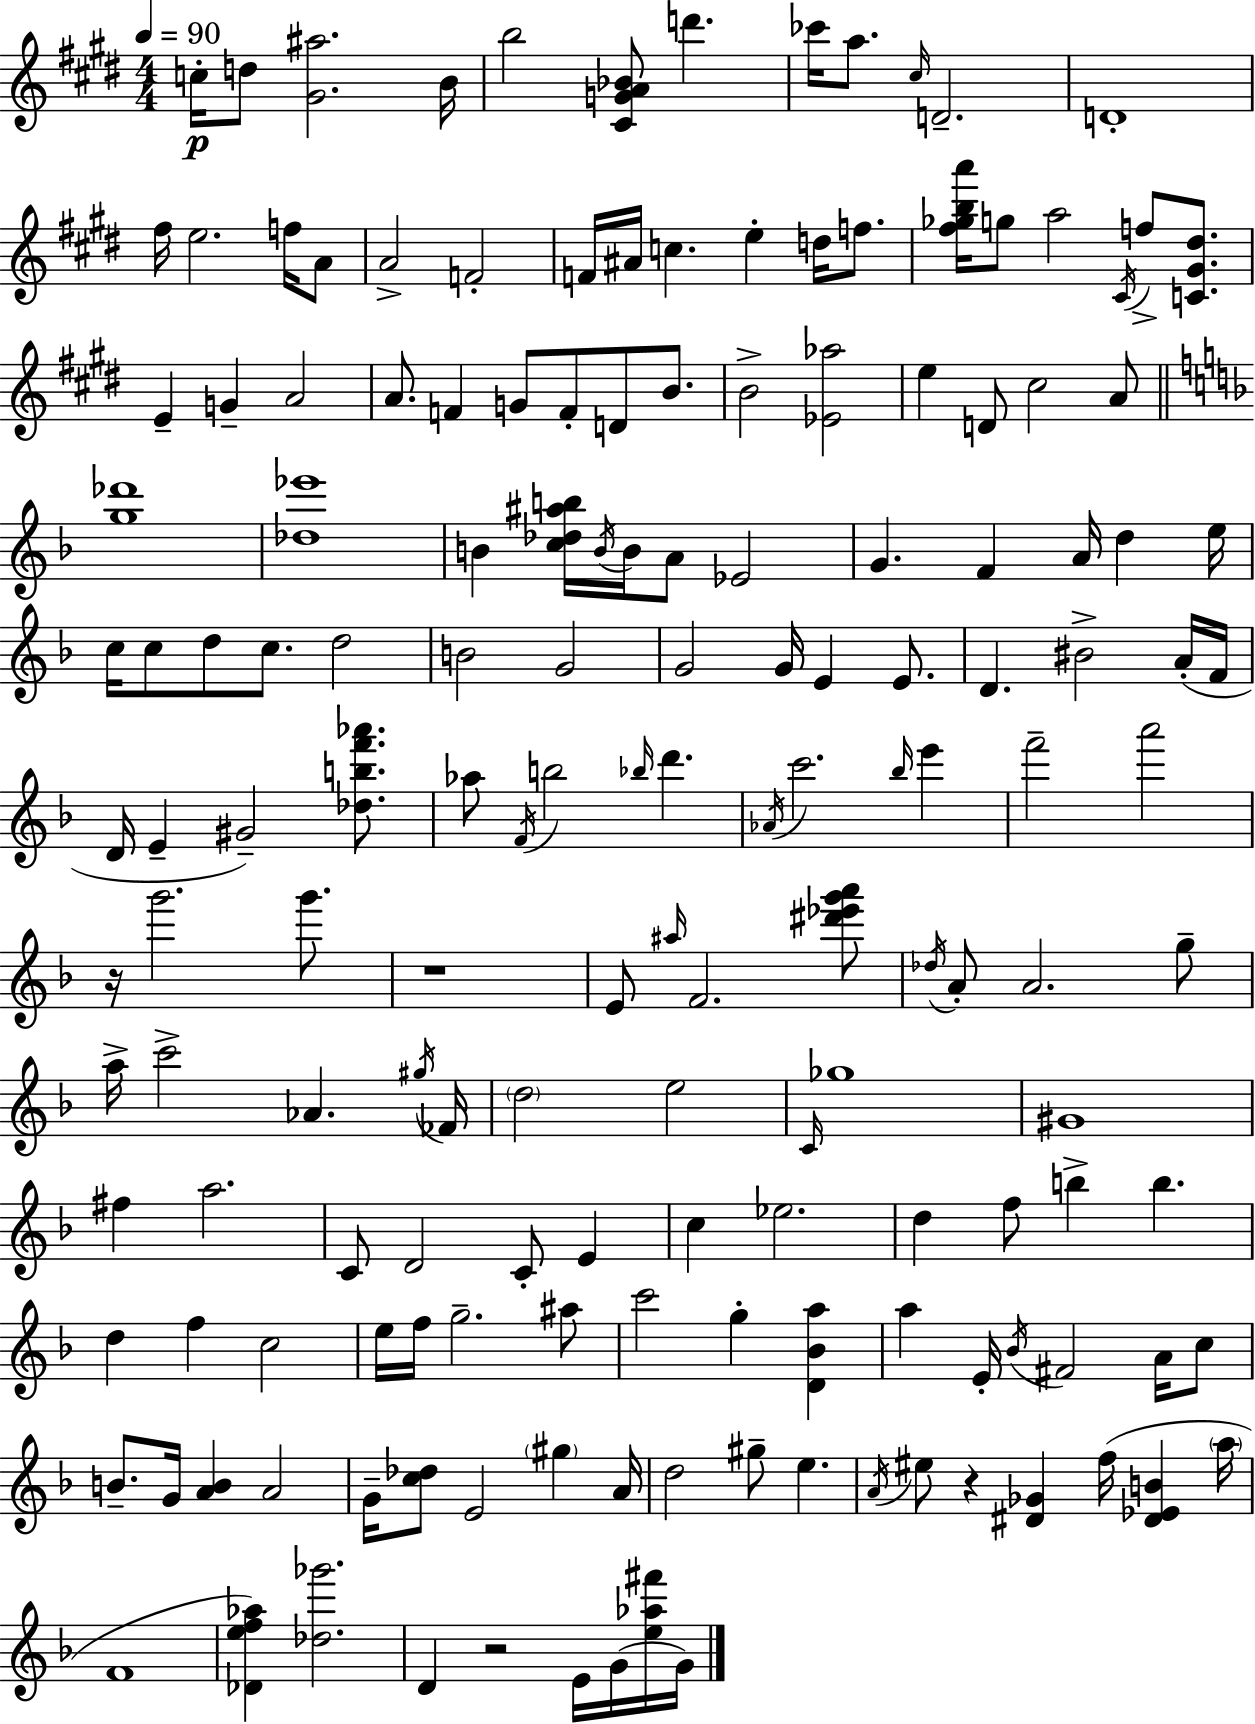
{
  \clef treble
  \numericTimeSignature
  \time 4/4
  \key e \major
  \tempo 4 = 90
  c''16-.\p d''8 <gis' ais''>2. b'16 | b''2 <cis' g' a' bes'>8 d'''4. | ces'''16 a''8. \grace { cis''16 } d'2.-- | d'1-. | \break fis''16 e''2. f''16 a'8 | a'2-> f'2-. | f'16 ais'16 c''4. e''4-. d''16 f''8. | <fis'' ges'' b'' a'''>16 g''8 a''2 \acciaccatura { cis'16 } f''8-> <c' gis' dis''>8. | \break e'4-- g'4-- a'2 | a'8. f'4 g'8 f'8-. d'8 b'8. | b'2-> <ees' aes''>2 | e''4 d'8 cis''2 a'8 | \break \bar "||" \break \key f \major <g'' des'''>1 | <des'' ees'''>1 | b'4 <c'' des'' ais'' b''>16 \acciaccatura { b'16 } b'16 a'8 ees'2 | g'4. f'4 a'16 d''4 e''16 | \break c''16 c''8 d''8 c''8. d''2 | b'2 g'2 | g'2 g'16 e'4 e'8. | d'4. bis'2-> a'16-.( f'16 | \break d'16 e'4-- gis'2--) <des'' b'' f''' aes'''>8. | aes''8 \acciaccatura { f'16 } b''2 \grace { bes''16 } d'''4. | \acciaccatura { aes'16 } c'''2. \grace { bes''16 } e'''4 | f'''2-- a'''2 | \break r16 g'''2. g'''8. | r1 | e'8 \grace { ais''16 } f'2. <dis''' ees''' g''' a'''>8 | \acciaccatura { des''16 } a'8-. a'2. g''8-- | \break a''16-> c'''2-> aes'4. \acciaccatura { gis''16 } fes'16 | \parenthesize d''2 e''2 | \grace { c'16 } ges''1 | gis'1 | \break fis''4 a''2. | c'8 d'2 c'8-. e'4 | c''4 ees''2. | d''4 f''8 b''4-> b''4. | \break d''4 f''4 c''2 | e''16 f''16 g''2.-- ais''8 | c'''2 g''4-. <d' bes' a''>4 | a''4 e'16-. \acciaccatura { bes'16 } fis'2 a'16 c''8 | \break b'8.-- g'16 <a' b'>4 a'2 | g'16-- <c'' des''>8 e'2 \parenthesize gis''4 a'16 | d''2 gis''8-- e''4. | \acciaccatura { a'16 } eis''8 r4 <dis' ges'>4 f''16( <dis' ees' b'>4 \parenthesize a''16 | \break f'1 | <des' e'' f'' aes''>4) <des'' ges'''>2. | d'4 r2 e'16 g'16( <e'' aes'' fis'''>16 g'16) | \bar "|."
}